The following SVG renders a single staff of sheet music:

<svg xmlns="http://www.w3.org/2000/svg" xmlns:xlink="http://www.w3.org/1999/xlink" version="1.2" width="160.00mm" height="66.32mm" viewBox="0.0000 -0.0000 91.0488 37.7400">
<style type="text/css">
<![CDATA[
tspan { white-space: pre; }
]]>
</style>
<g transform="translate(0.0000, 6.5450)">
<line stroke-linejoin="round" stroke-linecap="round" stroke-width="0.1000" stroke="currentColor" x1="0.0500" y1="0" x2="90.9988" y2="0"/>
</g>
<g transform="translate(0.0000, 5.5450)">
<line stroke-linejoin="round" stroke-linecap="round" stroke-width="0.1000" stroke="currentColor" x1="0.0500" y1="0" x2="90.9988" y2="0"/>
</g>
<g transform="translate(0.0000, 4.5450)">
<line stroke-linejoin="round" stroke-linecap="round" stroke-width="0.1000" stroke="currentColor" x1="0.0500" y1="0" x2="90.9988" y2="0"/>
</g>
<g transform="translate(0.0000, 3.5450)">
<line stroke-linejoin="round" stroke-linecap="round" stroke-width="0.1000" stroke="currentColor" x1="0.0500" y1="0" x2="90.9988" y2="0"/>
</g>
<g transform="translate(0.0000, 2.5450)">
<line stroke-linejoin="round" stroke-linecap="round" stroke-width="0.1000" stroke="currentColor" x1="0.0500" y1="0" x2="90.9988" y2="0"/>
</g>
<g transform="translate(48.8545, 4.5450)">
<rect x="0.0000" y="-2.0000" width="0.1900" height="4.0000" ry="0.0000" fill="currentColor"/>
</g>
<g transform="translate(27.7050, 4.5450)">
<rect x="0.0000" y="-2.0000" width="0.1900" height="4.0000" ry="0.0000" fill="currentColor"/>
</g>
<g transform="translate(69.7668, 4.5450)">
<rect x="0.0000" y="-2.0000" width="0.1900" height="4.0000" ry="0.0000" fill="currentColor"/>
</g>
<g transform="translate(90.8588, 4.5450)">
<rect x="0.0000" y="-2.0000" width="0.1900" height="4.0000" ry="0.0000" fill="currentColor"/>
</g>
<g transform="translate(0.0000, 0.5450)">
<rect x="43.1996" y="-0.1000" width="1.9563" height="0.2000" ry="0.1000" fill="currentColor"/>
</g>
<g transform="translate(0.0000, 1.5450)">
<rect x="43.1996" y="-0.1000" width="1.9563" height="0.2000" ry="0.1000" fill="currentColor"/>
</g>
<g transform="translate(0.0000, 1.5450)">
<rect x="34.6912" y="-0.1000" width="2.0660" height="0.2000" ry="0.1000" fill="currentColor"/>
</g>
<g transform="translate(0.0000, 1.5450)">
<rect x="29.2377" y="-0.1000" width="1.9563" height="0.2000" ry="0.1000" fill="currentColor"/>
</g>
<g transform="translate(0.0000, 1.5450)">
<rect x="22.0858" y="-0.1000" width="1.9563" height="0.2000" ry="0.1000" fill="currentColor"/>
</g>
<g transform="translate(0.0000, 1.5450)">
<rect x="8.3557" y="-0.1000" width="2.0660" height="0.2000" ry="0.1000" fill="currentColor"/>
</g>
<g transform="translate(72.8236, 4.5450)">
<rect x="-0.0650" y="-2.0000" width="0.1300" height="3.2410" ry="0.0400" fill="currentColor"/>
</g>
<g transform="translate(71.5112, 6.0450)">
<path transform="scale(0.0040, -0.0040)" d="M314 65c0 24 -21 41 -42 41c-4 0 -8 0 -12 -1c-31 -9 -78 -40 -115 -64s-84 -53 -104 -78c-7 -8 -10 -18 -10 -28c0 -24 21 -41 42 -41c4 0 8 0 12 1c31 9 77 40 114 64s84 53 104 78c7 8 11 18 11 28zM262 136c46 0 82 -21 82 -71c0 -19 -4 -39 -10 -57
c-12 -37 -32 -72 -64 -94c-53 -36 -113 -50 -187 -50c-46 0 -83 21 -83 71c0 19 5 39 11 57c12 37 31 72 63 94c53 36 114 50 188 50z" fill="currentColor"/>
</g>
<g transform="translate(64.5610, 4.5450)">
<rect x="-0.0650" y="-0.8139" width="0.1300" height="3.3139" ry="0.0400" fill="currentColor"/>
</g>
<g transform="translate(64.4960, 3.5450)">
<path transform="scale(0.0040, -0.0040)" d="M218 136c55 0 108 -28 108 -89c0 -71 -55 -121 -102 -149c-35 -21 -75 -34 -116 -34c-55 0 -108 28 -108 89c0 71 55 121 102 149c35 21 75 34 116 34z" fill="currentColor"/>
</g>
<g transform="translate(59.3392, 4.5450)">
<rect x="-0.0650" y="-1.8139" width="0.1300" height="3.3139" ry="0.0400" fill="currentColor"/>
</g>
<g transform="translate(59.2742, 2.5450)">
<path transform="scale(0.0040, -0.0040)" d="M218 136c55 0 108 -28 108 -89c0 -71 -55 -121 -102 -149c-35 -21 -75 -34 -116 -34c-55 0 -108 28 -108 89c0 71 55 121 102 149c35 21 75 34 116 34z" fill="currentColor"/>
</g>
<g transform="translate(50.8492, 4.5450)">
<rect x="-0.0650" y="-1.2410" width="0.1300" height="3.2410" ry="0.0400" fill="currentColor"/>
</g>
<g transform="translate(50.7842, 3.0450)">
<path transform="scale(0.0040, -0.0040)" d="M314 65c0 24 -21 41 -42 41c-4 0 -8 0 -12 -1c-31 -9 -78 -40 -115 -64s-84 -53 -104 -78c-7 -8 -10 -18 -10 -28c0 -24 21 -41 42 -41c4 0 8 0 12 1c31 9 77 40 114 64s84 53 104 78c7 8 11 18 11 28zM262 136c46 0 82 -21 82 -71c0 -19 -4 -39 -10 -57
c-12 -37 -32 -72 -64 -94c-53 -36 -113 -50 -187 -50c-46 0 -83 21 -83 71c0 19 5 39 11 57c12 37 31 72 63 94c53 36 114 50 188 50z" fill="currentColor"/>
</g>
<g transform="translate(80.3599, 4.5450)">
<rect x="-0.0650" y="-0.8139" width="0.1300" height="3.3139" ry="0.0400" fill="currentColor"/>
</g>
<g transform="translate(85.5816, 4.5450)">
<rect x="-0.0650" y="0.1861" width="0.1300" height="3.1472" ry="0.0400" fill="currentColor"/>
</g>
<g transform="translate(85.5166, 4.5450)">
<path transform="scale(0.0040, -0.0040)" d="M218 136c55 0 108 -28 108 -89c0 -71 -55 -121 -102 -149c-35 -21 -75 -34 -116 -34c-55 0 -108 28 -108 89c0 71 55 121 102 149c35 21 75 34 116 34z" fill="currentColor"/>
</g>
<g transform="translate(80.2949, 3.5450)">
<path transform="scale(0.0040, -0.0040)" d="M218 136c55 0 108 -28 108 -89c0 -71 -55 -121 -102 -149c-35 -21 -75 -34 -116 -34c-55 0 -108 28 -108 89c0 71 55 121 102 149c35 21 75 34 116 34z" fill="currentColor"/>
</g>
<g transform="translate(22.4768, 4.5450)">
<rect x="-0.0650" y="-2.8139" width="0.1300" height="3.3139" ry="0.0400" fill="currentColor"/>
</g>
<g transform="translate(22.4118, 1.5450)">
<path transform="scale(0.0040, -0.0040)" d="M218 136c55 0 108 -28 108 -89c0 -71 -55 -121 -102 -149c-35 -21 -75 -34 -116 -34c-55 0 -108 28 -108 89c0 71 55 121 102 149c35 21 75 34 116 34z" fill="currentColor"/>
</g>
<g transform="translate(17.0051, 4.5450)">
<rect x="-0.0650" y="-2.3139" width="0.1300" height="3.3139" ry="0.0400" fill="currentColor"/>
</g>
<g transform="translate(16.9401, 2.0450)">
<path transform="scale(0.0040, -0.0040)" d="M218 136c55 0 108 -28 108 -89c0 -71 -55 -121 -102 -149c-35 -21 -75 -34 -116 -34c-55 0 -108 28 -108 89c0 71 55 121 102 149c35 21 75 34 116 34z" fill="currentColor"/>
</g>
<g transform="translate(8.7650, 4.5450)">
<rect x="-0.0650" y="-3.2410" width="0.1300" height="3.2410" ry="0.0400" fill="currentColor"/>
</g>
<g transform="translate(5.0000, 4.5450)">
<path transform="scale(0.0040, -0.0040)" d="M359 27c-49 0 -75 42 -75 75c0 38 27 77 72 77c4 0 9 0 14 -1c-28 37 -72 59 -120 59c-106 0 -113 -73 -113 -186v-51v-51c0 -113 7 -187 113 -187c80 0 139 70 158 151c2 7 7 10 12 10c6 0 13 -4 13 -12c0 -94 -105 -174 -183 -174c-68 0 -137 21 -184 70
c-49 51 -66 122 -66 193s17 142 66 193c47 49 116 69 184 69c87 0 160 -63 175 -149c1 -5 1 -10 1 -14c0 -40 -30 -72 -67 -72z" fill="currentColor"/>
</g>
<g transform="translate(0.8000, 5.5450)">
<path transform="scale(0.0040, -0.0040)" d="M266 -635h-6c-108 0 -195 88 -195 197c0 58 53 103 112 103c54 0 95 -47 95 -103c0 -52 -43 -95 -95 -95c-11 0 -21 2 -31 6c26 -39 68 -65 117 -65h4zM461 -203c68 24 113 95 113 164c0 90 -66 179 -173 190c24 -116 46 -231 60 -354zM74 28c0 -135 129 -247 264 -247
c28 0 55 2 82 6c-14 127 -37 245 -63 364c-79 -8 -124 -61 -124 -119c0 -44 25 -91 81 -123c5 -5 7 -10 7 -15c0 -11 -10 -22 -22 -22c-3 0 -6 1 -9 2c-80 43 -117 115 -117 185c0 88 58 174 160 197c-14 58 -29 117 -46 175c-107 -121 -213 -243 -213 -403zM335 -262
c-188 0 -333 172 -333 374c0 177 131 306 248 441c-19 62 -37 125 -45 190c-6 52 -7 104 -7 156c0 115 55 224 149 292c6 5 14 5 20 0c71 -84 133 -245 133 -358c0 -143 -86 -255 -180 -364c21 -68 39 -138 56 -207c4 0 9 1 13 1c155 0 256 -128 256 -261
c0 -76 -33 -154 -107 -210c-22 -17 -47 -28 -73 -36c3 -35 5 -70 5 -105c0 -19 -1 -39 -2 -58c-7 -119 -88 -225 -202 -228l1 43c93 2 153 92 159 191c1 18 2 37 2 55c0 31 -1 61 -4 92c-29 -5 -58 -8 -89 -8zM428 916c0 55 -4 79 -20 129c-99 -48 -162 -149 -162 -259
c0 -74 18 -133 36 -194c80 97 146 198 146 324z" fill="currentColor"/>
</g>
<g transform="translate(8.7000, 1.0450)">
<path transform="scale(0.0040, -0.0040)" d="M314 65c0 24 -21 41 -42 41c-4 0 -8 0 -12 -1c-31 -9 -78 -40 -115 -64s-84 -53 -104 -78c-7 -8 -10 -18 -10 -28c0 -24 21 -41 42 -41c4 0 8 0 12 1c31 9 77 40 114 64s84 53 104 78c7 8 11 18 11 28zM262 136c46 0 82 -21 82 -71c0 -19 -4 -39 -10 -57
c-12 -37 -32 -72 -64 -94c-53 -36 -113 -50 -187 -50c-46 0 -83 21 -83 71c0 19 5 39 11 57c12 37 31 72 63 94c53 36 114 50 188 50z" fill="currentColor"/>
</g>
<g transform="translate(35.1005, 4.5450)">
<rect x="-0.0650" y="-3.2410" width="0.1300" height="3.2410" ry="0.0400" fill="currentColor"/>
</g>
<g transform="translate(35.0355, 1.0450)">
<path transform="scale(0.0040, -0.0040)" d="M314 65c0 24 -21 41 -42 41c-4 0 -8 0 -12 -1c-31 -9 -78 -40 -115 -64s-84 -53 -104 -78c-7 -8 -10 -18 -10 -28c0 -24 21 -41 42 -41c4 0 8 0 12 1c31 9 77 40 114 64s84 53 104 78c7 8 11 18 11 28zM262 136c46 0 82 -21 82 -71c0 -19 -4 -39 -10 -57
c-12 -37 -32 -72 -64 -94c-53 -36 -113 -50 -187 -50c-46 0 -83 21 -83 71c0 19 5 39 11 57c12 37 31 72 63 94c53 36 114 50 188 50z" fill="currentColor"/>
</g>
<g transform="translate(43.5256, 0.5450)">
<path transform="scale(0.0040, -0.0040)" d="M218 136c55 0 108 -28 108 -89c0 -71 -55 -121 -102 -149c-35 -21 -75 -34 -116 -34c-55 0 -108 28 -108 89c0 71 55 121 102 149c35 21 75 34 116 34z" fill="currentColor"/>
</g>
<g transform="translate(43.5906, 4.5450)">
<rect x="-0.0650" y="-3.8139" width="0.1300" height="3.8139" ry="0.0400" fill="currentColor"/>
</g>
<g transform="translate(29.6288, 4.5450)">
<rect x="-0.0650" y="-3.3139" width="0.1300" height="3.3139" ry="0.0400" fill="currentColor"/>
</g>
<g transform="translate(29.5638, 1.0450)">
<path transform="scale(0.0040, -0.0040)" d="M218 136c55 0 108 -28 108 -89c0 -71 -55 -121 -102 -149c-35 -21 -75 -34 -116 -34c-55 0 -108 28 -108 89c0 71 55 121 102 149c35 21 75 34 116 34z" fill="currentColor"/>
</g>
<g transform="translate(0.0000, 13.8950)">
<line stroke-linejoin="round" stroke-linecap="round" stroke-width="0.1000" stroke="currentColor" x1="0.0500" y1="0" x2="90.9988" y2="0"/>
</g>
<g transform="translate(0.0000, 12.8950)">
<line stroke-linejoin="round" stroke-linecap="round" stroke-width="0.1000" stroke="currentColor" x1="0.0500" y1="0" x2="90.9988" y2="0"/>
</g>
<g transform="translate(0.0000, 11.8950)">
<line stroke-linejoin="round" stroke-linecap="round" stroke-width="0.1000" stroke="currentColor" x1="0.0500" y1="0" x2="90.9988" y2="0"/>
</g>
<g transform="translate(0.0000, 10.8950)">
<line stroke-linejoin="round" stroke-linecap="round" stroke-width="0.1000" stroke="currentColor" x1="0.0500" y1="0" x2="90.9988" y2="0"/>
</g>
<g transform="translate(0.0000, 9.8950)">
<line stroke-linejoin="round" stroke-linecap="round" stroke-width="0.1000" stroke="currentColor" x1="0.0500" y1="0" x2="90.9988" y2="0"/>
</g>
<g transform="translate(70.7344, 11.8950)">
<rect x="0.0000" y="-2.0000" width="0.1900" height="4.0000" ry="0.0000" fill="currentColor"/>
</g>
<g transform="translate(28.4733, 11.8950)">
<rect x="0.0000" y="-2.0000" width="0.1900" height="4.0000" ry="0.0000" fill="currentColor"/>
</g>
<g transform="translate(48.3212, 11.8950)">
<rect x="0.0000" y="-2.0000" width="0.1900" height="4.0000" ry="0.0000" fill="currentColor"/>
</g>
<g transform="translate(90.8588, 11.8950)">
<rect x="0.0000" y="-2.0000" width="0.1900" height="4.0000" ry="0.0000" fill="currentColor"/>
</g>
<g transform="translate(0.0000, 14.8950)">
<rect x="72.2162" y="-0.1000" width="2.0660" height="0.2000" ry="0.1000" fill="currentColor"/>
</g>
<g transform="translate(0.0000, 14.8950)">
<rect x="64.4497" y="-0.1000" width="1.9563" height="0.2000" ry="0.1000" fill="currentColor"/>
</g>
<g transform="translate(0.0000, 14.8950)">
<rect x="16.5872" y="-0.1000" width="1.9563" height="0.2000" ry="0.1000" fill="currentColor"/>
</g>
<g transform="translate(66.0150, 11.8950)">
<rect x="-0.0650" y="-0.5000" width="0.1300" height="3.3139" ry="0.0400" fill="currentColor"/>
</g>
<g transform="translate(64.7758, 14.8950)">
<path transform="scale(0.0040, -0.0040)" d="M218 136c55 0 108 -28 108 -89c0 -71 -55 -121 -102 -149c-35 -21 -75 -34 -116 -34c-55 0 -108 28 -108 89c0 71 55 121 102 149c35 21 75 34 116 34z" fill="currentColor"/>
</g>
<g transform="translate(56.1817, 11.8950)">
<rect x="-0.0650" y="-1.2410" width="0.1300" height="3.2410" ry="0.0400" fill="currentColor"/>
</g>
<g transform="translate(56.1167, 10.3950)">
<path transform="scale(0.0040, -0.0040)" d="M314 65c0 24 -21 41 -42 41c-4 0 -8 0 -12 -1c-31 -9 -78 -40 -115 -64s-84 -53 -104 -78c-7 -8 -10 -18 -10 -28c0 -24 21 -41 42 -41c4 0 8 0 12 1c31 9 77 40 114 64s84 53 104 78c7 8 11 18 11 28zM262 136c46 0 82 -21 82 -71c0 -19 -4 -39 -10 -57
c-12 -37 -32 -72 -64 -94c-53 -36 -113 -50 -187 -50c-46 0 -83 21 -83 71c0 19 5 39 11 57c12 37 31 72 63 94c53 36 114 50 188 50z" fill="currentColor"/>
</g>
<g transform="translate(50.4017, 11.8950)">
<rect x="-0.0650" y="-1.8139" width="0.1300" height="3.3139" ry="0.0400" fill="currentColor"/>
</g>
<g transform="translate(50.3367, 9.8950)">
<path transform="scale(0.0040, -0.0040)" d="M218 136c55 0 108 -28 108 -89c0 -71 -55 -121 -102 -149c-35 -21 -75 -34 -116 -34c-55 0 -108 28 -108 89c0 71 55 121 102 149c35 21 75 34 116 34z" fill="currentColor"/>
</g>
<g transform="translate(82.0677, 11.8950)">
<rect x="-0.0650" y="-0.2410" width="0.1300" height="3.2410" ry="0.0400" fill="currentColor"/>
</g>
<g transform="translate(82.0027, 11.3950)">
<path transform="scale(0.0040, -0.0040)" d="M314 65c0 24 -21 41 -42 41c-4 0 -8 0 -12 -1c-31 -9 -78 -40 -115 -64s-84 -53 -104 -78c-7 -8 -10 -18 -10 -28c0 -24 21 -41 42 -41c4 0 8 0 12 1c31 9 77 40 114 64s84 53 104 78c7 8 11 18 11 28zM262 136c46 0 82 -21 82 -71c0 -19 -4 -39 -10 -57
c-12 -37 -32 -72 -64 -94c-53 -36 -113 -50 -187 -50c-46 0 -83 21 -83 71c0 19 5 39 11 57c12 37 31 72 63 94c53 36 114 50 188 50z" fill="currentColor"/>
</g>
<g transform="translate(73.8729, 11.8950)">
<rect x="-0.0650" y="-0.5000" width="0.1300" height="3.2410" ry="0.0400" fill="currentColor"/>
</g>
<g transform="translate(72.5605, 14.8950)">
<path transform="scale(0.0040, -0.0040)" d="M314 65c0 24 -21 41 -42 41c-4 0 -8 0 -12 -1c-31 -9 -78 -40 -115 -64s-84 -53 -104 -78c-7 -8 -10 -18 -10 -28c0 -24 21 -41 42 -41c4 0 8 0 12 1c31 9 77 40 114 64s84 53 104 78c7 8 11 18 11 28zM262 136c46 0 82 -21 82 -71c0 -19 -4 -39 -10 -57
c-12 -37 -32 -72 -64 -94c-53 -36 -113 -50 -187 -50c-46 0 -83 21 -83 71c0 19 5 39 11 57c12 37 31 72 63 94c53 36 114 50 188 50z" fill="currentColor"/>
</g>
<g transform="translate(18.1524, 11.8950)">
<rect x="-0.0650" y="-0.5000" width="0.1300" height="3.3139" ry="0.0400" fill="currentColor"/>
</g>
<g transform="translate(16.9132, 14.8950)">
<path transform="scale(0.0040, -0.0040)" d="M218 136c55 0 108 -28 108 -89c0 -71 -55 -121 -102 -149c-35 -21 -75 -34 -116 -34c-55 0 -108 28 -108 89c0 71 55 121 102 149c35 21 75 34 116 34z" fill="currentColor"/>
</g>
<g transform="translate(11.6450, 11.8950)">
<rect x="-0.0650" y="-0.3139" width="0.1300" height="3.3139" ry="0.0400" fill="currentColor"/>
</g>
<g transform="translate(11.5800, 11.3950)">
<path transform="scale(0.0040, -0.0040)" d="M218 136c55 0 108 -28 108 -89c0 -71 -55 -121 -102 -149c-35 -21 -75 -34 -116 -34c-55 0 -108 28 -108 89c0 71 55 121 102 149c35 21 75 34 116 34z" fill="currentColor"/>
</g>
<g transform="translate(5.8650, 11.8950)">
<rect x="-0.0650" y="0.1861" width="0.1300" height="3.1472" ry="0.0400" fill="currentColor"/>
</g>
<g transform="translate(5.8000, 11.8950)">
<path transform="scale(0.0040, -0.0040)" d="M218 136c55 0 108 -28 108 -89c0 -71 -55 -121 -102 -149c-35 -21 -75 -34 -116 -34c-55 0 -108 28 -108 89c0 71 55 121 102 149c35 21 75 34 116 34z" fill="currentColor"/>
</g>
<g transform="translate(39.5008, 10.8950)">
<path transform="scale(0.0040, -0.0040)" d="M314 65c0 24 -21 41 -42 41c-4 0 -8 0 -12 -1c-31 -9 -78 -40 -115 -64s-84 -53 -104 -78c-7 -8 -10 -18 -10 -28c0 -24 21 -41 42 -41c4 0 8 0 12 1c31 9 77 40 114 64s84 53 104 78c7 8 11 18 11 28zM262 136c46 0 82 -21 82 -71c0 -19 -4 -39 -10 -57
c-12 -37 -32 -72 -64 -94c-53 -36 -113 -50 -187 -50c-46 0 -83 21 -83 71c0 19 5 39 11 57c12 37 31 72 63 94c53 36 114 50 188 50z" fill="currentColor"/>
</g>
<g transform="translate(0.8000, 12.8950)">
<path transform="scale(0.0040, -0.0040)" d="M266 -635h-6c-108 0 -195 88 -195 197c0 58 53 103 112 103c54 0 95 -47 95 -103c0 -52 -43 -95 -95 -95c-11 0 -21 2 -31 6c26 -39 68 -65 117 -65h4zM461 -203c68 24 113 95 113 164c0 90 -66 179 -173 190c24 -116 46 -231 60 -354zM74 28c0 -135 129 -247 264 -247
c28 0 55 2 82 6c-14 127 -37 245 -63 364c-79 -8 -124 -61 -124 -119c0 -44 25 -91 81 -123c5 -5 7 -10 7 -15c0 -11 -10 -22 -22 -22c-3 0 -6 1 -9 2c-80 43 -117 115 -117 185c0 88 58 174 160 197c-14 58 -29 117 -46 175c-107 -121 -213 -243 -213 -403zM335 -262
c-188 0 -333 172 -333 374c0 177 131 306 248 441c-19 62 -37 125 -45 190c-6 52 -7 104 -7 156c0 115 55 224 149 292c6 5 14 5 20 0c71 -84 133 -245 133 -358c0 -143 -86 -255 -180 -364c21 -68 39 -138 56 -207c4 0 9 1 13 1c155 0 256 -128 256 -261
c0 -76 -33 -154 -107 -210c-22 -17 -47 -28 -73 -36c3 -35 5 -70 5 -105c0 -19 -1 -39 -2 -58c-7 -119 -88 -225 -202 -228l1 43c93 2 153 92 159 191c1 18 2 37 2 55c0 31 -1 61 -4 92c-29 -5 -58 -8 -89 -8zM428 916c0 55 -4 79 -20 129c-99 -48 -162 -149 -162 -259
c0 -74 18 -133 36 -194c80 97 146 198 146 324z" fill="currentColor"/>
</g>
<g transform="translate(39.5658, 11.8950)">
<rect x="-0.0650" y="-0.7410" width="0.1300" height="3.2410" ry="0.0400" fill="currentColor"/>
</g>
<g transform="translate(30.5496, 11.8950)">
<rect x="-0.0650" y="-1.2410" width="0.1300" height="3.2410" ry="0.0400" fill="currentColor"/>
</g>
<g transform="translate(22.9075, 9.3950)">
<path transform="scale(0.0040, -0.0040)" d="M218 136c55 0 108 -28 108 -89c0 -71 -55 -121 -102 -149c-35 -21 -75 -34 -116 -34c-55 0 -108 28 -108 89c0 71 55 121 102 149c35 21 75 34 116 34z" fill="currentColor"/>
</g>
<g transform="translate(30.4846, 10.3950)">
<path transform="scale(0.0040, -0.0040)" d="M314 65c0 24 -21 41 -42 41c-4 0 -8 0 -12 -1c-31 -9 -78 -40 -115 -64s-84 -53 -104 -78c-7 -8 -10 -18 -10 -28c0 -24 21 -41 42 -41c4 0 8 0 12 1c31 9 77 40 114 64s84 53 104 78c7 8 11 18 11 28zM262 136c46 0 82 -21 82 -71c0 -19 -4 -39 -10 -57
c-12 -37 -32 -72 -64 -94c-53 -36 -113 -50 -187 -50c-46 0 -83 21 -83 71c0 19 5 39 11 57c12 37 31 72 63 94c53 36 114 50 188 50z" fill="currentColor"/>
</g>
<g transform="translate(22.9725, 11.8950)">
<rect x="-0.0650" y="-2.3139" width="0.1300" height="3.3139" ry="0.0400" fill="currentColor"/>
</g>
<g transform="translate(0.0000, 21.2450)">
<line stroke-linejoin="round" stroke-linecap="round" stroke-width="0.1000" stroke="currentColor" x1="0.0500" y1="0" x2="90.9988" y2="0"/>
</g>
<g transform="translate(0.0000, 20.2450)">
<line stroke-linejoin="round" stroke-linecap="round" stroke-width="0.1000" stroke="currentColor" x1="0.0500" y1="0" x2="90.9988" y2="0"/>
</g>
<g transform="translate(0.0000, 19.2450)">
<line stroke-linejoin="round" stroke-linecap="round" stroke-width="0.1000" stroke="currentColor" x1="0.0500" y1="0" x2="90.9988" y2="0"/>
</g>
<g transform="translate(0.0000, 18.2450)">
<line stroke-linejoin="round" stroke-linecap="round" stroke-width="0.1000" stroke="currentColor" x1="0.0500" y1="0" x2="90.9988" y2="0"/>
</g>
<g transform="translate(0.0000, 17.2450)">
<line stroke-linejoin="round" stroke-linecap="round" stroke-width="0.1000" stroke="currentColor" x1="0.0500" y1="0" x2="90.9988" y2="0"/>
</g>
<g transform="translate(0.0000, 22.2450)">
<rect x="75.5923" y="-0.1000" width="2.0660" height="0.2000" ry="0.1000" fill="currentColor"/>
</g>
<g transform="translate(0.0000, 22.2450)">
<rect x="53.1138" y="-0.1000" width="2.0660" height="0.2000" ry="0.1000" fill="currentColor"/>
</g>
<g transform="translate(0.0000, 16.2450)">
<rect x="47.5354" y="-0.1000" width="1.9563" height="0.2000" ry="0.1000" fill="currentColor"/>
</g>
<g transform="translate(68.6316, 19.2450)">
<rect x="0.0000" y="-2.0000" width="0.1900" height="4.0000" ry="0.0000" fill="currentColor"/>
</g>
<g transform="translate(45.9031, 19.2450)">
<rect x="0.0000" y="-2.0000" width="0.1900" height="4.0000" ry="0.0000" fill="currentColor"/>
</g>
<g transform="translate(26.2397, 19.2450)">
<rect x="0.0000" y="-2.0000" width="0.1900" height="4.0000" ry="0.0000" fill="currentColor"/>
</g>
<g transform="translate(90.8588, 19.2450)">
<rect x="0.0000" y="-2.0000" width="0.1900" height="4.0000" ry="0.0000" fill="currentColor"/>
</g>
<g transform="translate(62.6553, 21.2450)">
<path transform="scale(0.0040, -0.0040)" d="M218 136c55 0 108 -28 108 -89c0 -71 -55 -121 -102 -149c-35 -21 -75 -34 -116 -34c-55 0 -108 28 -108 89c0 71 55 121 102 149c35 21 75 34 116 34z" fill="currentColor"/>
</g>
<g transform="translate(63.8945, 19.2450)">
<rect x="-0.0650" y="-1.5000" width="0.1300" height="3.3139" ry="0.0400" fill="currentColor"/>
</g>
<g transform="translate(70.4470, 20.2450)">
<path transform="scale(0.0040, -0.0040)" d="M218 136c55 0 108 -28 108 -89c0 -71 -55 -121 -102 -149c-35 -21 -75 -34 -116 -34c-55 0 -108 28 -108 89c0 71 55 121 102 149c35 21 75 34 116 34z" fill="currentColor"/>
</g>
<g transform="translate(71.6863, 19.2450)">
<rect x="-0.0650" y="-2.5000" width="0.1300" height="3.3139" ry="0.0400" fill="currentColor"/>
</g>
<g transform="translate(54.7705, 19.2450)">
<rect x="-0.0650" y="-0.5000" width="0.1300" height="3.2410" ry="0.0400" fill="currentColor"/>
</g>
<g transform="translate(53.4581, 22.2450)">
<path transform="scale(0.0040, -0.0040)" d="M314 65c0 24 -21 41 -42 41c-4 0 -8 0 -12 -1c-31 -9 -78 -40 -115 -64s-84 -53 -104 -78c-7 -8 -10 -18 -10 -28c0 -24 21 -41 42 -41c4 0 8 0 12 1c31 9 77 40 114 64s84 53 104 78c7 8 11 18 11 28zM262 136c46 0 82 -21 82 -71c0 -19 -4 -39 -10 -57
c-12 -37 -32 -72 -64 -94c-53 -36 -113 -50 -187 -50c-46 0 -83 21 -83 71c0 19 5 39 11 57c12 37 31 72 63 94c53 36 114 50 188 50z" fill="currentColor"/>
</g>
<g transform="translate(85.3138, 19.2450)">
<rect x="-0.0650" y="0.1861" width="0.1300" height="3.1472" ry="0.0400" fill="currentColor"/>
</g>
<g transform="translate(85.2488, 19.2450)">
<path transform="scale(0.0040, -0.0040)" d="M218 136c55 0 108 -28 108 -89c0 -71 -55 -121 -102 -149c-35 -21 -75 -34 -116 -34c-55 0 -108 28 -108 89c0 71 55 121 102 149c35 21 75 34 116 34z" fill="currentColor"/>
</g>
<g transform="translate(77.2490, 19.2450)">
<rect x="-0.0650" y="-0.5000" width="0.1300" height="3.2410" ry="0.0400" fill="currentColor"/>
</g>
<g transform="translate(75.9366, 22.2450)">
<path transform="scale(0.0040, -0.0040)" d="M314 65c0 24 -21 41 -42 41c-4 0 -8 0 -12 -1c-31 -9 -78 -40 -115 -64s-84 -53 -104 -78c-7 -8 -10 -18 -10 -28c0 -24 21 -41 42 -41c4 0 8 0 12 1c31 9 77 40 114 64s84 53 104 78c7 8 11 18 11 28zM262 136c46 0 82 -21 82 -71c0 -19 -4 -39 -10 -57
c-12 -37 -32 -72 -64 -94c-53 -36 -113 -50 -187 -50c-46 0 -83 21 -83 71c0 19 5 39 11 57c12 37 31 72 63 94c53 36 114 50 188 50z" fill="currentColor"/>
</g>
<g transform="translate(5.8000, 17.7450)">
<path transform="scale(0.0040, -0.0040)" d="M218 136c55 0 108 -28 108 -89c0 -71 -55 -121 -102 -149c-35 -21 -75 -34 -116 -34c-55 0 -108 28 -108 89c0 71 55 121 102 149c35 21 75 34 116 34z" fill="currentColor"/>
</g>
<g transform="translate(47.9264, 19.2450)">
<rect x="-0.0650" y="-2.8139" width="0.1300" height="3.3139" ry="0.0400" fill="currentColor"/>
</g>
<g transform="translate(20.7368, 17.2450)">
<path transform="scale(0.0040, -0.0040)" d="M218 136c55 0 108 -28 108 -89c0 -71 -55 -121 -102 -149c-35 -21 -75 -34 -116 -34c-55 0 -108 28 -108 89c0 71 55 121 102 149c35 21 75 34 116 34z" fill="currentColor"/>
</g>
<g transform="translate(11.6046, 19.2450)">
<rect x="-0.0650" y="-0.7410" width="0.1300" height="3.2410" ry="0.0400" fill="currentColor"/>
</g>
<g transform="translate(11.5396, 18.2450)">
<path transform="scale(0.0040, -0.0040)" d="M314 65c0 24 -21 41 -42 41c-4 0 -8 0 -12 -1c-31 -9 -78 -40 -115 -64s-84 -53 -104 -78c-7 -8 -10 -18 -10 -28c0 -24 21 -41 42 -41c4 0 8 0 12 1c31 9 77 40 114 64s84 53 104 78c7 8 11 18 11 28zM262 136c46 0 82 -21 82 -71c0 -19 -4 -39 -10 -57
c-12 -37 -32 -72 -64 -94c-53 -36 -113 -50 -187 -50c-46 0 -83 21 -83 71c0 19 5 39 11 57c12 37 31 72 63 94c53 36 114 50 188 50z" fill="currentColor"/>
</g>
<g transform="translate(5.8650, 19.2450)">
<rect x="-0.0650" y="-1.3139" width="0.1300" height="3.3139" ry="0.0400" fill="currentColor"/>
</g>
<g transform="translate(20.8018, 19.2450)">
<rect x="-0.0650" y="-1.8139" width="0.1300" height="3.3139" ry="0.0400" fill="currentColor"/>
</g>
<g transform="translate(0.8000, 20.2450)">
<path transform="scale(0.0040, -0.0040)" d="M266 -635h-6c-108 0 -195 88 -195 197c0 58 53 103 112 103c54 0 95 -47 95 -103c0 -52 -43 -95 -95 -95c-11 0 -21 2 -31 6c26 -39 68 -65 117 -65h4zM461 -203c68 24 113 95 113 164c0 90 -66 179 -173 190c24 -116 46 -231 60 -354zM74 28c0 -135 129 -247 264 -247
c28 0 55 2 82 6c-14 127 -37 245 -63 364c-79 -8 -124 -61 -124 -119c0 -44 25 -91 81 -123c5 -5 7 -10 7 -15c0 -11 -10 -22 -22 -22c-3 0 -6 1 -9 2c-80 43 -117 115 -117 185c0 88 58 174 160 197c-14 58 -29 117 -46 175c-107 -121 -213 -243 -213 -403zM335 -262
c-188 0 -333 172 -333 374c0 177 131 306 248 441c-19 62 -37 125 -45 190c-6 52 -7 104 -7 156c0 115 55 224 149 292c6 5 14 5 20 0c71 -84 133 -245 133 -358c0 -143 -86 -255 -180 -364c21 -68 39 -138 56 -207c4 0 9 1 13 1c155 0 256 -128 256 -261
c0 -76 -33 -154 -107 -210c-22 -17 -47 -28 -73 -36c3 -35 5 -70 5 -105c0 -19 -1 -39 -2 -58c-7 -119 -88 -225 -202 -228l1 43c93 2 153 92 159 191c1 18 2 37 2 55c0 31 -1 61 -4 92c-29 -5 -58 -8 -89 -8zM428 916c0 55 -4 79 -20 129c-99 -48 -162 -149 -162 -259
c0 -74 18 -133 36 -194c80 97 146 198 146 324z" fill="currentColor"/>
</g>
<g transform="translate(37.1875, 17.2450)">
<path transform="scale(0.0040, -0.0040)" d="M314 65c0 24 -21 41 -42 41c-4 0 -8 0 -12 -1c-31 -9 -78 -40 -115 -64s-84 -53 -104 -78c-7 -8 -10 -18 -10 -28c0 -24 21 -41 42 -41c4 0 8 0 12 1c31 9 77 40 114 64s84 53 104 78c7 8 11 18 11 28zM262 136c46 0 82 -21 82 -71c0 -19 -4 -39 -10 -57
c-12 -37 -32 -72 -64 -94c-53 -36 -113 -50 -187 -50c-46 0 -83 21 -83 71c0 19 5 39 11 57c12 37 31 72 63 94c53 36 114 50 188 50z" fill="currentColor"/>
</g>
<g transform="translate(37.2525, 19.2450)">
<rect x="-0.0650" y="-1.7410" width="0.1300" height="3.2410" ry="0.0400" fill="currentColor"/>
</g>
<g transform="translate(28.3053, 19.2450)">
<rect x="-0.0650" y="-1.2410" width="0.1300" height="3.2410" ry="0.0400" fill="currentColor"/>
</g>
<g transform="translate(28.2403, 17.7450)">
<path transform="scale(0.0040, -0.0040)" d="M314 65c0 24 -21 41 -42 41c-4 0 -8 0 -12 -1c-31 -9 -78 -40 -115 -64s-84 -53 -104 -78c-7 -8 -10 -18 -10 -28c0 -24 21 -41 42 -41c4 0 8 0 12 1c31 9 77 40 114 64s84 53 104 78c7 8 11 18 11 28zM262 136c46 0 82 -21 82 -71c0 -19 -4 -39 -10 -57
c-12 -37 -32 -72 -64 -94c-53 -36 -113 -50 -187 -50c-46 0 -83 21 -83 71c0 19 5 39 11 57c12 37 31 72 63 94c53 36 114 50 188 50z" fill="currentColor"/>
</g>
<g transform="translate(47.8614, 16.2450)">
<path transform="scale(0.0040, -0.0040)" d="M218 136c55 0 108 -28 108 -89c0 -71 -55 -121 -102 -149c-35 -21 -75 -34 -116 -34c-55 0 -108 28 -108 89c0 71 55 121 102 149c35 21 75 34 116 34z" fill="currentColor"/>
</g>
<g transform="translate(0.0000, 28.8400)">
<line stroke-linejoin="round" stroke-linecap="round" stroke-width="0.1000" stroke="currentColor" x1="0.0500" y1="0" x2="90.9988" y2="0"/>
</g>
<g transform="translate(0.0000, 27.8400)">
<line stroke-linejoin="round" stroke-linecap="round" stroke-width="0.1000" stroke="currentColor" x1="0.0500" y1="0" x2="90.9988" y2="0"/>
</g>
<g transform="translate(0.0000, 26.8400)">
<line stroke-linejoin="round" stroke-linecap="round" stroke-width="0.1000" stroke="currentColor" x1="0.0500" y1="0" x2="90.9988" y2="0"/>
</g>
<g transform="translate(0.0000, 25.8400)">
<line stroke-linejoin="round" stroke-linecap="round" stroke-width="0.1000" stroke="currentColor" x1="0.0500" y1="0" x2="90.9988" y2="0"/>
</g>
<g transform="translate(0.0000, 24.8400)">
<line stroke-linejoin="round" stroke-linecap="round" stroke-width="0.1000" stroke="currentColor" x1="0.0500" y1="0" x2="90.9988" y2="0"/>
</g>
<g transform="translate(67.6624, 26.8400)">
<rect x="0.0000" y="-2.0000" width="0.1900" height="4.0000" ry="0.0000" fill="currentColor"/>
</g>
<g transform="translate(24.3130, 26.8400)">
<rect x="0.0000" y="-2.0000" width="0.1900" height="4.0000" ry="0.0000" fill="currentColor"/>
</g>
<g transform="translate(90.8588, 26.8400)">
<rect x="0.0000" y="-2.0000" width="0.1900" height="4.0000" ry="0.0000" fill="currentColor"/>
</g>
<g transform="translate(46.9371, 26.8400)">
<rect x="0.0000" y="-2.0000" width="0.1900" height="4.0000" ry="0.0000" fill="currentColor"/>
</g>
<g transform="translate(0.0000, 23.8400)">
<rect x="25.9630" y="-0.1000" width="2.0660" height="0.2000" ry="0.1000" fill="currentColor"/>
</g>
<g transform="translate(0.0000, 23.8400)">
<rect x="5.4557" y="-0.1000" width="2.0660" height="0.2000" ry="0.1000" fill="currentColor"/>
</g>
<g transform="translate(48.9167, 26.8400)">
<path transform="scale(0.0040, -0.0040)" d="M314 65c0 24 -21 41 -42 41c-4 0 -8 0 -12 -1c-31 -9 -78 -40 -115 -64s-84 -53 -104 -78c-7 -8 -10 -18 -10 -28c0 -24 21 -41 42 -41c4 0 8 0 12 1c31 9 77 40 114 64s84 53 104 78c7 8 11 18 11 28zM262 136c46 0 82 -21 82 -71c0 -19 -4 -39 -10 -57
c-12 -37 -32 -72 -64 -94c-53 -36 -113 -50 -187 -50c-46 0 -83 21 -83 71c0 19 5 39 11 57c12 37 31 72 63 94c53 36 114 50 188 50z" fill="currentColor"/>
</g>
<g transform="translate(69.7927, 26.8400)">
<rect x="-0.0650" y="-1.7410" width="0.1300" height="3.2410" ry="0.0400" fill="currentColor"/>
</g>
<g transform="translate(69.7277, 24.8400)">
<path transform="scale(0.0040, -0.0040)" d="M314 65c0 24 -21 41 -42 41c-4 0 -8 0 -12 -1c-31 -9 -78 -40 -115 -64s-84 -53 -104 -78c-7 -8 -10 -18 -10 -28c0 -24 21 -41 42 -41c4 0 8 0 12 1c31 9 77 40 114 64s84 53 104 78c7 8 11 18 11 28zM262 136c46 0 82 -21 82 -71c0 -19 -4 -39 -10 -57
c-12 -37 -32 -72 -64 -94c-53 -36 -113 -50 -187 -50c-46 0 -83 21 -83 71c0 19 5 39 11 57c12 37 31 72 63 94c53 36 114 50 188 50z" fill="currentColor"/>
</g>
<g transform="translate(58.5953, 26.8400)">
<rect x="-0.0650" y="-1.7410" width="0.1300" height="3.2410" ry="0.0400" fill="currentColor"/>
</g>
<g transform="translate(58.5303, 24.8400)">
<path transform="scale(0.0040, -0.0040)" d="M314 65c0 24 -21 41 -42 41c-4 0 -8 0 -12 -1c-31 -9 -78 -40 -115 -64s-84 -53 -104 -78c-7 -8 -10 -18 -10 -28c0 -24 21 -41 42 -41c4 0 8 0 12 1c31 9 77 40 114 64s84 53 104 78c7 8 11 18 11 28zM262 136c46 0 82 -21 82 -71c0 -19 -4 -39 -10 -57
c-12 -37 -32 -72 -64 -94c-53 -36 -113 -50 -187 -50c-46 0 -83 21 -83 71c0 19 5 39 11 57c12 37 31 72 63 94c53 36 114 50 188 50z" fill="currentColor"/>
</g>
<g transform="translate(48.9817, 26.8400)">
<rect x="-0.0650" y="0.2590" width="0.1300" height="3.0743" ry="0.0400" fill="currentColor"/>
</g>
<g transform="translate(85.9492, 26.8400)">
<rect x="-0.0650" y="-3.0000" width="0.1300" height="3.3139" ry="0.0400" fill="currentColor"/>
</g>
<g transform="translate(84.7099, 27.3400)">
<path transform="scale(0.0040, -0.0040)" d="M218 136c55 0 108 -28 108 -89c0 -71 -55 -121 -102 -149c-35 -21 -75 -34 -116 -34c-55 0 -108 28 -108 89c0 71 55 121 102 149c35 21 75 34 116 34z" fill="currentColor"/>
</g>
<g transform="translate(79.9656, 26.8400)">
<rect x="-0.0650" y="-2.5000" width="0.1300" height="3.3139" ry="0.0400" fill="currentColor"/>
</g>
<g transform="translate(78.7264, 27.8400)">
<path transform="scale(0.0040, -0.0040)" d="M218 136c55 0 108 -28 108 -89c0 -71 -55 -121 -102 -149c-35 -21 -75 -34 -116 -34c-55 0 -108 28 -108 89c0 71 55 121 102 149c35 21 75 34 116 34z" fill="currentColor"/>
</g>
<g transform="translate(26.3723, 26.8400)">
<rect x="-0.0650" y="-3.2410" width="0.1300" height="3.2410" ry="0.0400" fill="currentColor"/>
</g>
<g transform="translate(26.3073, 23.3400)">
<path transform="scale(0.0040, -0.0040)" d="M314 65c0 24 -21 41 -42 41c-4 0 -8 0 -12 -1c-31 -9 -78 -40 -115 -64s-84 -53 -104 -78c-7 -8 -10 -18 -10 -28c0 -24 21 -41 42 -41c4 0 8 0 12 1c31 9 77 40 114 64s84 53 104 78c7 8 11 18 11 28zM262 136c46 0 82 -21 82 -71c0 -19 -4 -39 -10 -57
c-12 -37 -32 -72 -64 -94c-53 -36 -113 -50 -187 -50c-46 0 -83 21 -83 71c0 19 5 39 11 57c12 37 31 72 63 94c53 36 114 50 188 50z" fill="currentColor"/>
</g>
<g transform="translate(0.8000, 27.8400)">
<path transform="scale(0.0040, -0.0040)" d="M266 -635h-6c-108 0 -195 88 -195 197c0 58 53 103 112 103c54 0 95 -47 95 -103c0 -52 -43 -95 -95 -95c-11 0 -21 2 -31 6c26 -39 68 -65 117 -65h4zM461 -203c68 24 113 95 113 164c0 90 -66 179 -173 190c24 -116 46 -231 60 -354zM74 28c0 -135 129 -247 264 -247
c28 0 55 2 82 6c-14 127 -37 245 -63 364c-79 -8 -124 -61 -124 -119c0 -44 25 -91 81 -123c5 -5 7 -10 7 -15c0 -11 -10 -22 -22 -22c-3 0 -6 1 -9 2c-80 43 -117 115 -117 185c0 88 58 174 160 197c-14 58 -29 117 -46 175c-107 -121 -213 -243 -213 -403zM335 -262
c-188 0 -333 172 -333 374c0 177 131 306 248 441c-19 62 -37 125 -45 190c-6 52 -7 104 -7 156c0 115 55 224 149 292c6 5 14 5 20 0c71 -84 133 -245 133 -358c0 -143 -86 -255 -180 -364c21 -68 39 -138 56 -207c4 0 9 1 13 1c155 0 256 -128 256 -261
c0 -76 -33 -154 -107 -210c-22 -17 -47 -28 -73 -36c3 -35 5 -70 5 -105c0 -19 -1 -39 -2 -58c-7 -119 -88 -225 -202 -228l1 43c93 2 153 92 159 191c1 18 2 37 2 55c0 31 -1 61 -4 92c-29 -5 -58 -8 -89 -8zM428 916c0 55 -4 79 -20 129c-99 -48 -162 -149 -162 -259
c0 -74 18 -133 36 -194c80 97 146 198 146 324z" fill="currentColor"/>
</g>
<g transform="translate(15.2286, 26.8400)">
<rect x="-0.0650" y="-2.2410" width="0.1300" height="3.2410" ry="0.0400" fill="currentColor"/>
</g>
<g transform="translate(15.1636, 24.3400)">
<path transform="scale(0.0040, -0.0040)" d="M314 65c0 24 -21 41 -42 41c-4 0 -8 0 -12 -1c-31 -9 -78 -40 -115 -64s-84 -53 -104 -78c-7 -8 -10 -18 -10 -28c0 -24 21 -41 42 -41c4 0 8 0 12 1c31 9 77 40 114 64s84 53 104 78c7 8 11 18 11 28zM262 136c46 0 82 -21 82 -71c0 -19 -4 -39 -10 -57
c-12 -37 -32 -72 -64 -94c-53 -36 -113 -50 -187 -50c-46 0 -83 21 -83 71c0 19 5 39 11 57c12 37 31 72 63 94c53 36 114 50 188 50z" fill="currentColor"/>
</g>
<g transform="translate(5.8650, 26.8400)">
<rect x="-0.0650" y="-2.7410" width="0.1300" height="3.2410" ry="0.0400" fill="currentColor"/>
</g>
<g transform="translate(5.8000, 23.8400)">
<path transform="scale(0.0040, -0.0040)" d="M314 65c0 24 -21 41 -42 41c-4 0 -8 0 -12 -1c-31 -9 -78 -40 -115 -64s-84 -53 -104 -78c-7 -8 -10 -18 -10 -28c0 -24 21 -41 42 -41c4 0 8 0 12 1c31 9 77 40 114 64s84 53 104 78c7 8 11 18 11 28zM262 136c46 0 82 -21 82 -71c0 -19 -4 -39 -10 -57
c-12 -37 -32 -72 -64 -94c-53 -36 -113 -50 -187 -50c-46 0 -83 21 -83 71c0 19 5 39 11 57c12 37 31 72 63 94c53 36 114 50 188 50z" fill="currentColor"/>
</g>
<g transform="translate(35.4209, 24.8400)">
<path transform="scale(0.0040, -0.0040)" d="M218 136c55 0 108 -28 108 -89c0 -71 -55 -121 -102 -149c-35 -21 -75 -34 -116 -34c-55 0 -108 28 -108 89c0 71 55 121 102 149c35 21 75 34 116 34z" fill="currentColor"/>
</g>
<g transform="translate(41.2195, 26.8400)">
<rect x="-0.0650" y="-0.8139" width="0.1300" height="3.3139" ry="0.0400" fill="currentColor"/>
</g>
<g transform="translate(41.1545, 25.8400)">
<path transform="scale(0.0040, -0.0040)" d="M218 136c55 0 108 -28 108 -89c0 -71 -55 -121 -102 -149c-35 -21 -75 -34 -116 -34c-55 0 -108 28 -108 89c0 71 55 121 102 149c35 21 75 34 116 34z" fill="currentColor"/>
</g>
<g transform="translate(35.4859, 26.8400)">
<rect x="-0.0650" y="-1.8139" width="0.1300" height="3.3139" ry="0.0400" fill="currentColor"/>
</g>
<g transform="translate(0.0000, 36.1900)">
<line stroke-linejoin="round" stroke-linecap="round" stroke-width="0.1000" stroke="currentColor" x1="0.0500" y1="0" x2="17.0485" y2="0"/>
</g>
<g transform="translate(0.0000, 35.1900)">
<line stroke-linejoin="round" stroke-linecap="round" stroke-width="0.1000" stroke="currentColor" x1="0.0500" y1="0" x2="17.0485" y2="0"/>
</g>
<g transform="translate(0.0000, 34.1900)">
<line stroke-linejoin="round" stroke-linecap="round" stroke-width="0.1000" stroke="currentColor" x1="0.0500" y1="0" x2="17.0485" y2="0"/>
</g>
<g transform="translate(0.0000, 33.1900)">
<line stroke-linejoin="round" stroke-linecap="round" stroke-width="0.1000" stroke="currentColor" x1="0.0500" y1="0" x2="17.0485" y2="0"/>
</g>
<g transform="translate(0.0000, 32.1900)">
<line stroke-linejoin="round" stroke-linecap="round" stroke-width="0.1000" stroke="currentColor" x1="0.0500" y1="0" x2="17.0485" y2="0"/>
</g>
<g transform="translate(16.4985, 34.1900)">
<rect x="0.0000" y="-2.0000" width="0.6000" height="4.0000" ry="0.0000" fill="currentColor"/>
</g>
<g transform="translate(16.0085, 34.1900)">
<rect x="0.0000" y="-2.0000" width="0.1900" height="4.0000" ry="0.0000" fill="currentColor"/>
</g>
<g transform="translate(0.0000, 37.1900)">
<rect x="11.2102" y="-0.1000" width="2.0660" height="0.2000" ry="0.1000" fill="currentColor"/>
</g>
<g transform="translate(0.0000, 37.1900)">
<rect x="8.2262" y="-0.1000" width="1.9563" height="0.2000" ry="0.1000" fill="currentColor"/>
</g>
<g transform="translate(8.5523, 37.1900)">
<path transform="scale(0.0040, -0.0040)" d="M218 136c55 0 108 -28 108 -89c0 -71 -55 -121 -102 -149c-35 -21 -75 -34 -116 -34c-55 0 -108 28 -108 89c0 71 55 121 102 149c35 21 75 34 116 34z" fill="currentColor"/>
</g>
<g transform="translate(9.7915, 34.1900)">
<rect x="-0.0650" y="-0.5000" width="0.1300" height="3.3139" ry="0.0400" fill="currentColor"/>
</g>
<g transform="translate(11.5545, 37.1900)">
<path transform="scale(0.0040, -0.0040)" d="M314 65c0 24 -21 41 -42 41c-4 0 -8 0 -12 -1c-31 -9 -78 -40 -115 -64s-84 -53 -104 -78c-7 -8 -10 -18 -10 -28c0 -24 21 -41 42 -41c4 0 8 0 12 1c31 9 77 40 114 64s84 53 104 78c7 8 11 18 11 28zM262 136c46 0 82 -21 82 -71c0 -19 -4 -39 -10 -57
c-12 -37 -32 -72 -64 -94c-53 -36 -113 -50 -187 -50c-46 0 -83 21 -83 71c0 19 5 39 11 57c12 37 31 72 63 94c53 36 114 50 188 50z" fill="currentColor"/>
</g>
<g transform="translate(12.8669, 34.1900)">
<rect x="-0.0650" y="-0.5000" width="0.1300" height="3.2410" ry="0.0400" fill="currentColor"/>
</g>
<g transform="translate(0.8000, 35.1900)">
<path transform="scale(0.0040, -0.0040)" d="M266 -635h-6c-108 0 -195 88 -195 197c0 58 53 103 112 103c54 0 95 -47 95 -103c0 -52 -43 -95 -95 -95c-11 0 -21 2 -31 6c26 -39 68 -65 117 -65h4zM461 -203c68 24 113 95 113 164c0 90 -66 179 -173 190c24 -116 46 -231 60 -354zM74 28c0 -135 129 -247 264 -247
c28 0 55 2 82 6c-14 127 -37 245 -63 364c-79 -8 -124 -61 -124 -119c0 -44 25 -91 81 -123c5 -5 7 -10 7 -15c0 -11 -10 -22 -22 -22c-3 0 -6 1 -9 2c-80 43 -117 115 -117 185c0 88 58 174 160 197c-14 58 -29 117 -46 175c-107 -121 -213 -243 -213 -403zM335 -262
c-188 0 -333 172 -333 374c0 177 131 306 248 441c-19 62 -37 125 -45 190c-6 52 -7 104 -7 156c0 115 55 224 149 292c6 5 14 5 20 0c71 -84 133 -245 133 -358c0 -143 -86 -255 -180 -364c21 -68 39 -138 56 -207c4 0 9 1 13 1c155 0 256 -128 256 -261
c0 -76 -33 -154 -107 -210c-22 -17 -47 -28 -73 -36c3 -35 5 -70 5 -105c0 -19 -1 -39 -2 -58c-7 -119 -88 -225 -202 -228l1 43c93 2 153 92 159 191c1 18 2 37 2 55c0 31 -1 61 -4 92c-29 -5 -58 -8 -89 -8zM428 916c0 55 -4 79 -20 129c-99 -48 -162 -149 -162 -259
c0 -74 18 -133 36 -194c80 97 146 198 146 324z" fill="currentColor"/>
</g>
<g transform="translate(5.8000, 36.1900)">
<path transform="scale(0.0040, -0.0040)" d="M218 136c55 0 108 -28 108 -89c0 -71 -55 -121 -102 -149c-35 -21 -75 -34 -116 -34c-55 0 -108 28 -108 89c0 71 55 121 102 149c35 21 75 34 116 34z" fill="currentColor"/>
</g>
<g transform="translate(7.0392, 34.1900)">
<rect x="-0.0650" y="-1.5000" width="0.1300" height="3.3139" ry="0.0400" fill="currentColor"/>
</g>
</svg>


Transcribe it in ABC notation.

X:1
T:
M:C
L:1/8
K:C
b4 g2 a2 | b2 b4 c'2 | e4 f2 d2 | F4 d2 B2 |
B2 c2 C2 g2 | e4 d4 | f2 e4 C2 | C4 c4 |
e2 d4 f2 | e4 f4 | a2 C4 E2 | G2 C4 B2 |
a4 g4 | b4 f2 d2 | B4 f4 | f4 G2 A2 |
E2 C2 C4 |]